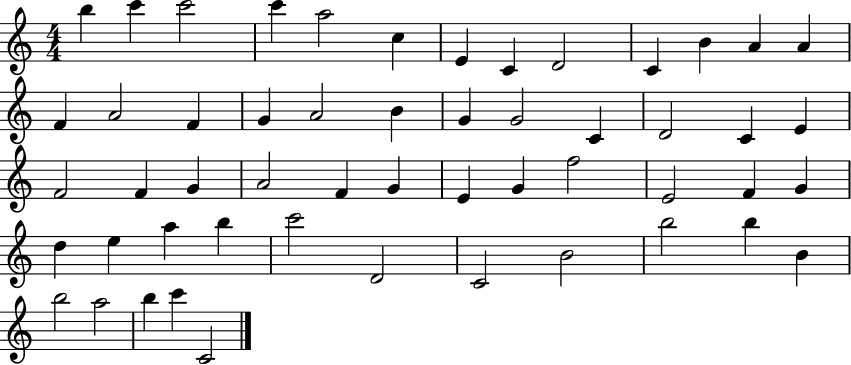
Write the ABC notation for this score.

X:1
T:
M:4/4
L:1/8
K:C
b2 c'2 c'4 | c'2 a4 c2 | E2 C2 D4 | C2 B2 A2 A2 |
F2 A4 F2 | G2 A4 B2 | G2 G4 C2 | D4 C2 E2 |
F4 F2 G2 | A4 F2 G2 | E2 G2 f4 | E4 F2 G2 |
d2 e2 a2 b2 | c'4 D4 | C4 B4 | b4 b2 B2 |
b4 a4 | b2 c'2 C4 |]